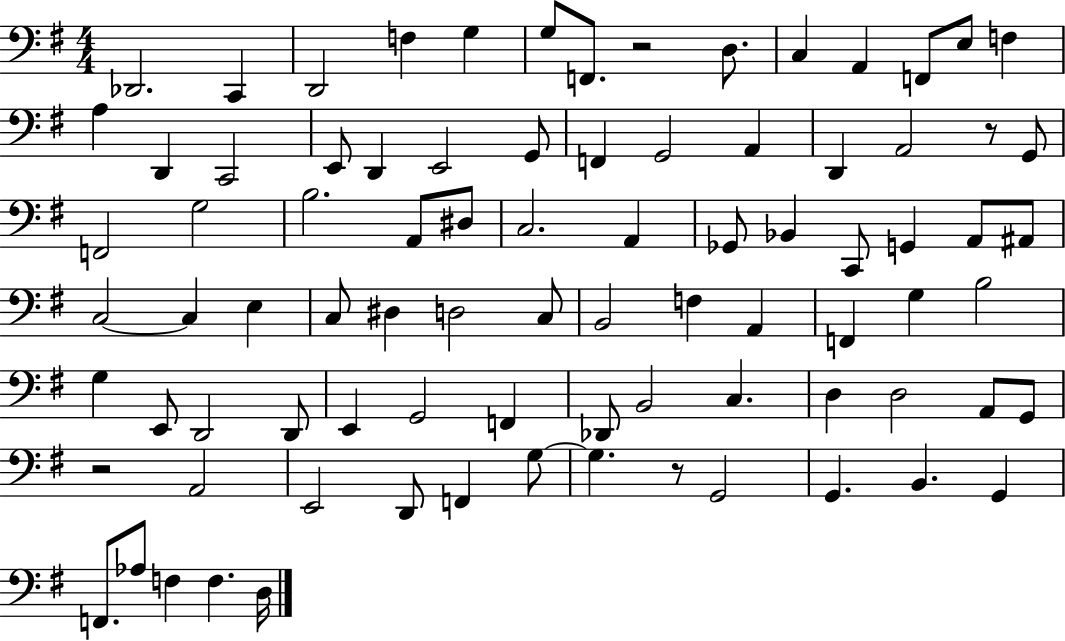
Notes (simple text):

Db2/h. C2/q D2/h F3/q G3/q G3/e F2/e. R/h D3/e. C3/q A2/q F2/e E3/e F3/q A3/q D2/q C2/h E2/e D2/q E2/h G2/e F2/q G2/h A2/q D2/q A2/h R/e G2/e F2/h G3/h B3/h. A2/e D#3/e C3/h. A2/q Gb2/e Bb2/q C2/e G2/q A2/e A#2/e C3/h C3/q E3/q C3/e D#3/q D3/h C3/e B2/h F3/q A2/q F2/q G3/q B3/h G3/q E2/e D2/h D2/e E2/q G2/h F2/q Db2/e B2/h C3/q. D3/q D3/h A2/e G2/e R/h A2/h E2/h D2/e F2/q G3/e G3/q. R/e G2/h G2/q. B2/q. G2/q F2/e. Ab3/e F3/q F3/q. D3/s